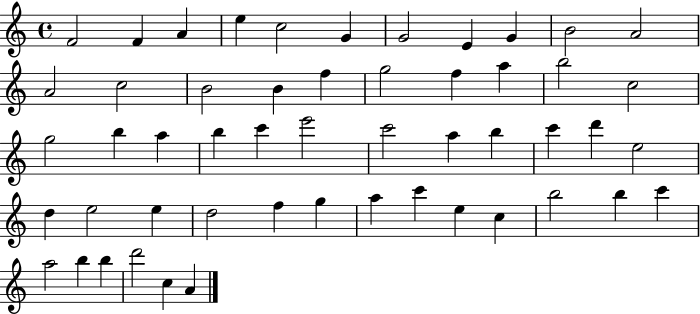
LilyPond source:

{
  \clef treble
  \time 4/4
  \defaultTimeSignature
  \key c \major
  f'2 f'4 a'4 | e''4 c''2 g'4 | g'2 e'4 g'4 | b'2 a'2 | \break a'2 c''2 | b'2 b'4 f''4 | g''2 f''4 a''4 | b''2 c''2 | \break g''2 b''4 a''4 | b''4 c'''4 e'''2 | c'''2 a''4 b''4 | c'''4 d'''4 e''2 | \break d''4 e''2 e''4 | d''2 f''4 g''4 | a''4 c'''4 e''4 c''4 | b''2 b''4 c'''4 | \break a''2 b''4 b''4 | d'''2 c''4 a'4 | \bar "|."
}